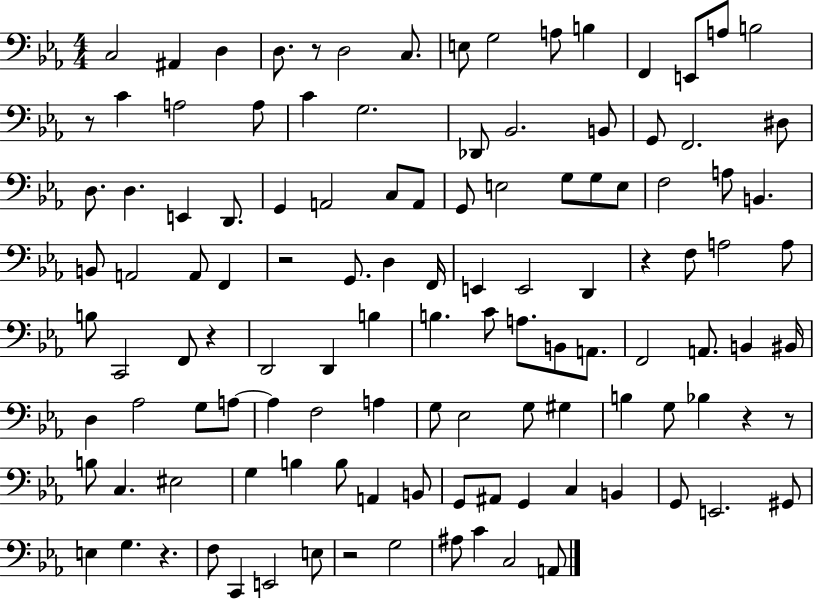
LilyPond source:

{
  \clef bass
  \numericTimeSignature
  \time 4/4
  \key ees \major
  c2 ais,4 d4 | d8. r8 d2 c8. | e8 g2 a8 b4 | f,4 e,8 a8 b2 | \break r8 c'4 a2 a8 | c'4 g2. | des,8 bes,2. b,8 | g,8 f,2. dis8 | \break d8. d4. e,4 d,8. | g,4 a,2 c8 a,8 | g,8 e2 g8 g8 e8 | f2 a8 b,4. | \break b,8 a,2 a,8 f,4 | r2 g,8. d4 f,16 | e,4 e,2 d,4 | r4 f8 a2 a8 | \break b8 c,2 f,8 r4 | d,2 d,4 b4 | b4. c'8 a8. b,8 a,8. | f,2 a,8. b,4 bis,16 | \break d4 aes2 g8 a8~ | a4 f2 a4 | g8 ees2 g8 gis4 | b4 g8 bes4 r4 r8 | \break b8 c4. eis2 | g4 b4 b8 a,4 b,8 | g,8 ais,8 g,4 c4 b,4 | g,8 e,2. gis,8 | \break e4 g4. r4. | f8 c,4 e,2 e8 | r2 g2 | ais8 c'4 c2 a,8 | \break \bar "|."
}